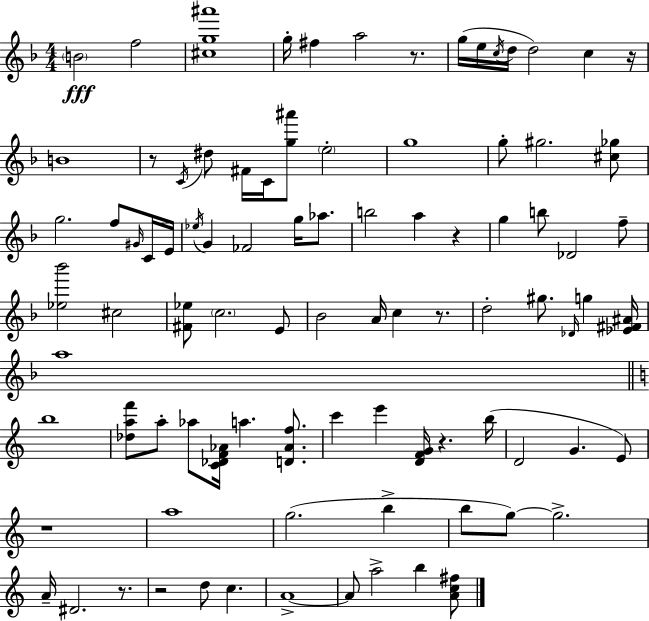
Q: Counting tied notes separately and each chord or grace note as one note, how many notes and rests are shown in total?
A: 91